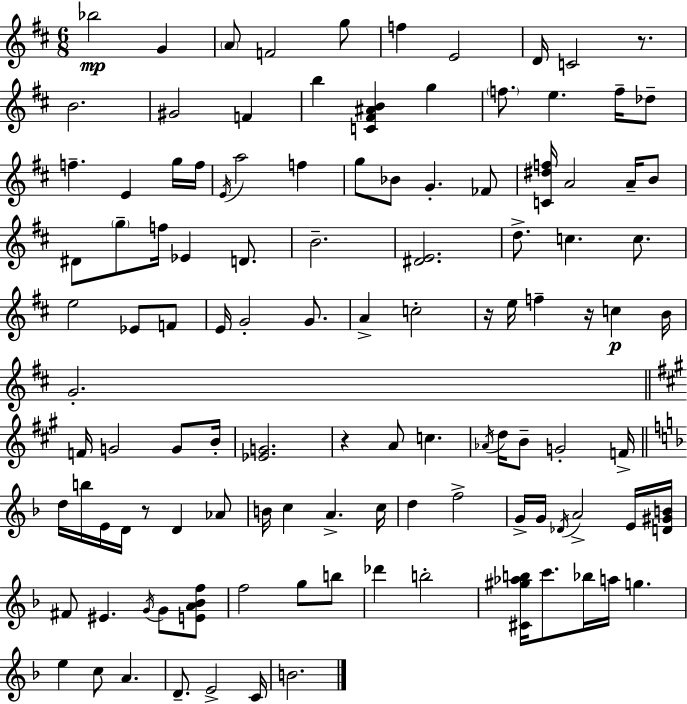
X:1
T:
M:6/8
L:1/8
K:D
!mp!_b4 G2 | A =F4 g | =f2 E4 | D/2 =C4 z3/2 |
B6 | ^G4 =F2 | b2 [=CF^AB]2 g2 | =f3/2 e3 !tenuto!=f/2 !tenuto!_d |
!tenuto!=f3 E2 g/2 =f/2 | {/E/2} a4 =f2 | g _B .G3 _F | [=C^d=f]/2 A4 !tenuto!A/2 B |
^D !tenuto!g =f/2 _E2 =D3/2 | !tenuto!B6 | [^DE]6 | !accent!d3/2 =c3 =c3/2 |
e4 _E =F | E/2 .G4 G3/2 | !accent!A2 .=c4 | z/2 e/2 !tenuto!=f2 z/2 !p!=c2 B/2 |
.G6 ||
K:A
=F/2 =G4 =G .B/2 | [_E=G]6 | z2 A =c3 | {/_A/2} d/2 !tenuto!B .=G4 !accent!=F/2 ||
K:Dm
d/2 =b/2 E/2 D/2 z D2 _A | =B/2 c2 !accent!A3 c/2 | d2 !accent!f4 | !accent!G/2 G/2 {/_D/2} !accent!A4 E/2 [=D^G=B]/2 |
^F ^E3 {/G/2} G [=EAB=f] | f4 g =b | _d'2 .=b4 | [^C^g_a=b]/2 =c'3/2 _b/2 =a/2 =g3 |
e2 c A3 | !tenuto!D3/2 !accent!E4 C/2 | =B6 |]